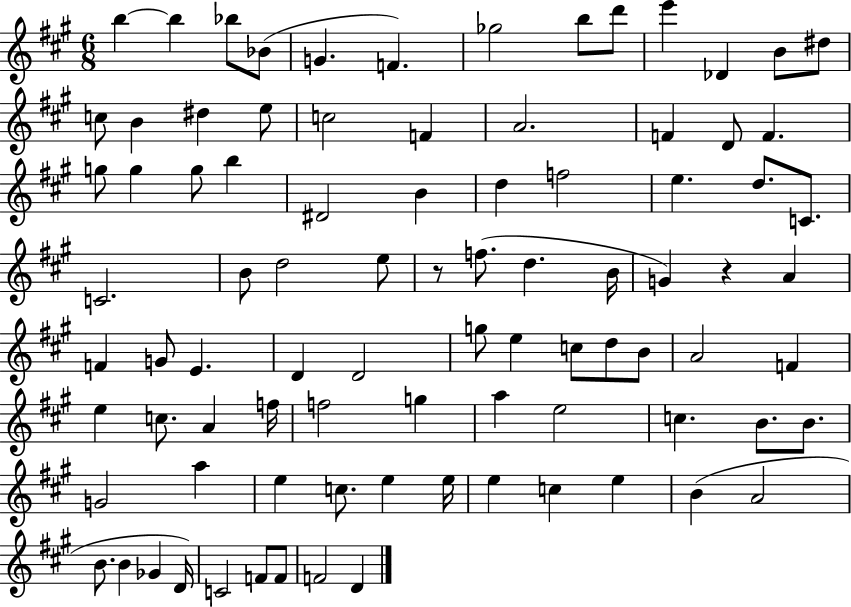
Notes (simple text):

B5/q B5/q Bb5/e Bb4/e G4/q. F4/q. Gb5/h B5/e D6/e E6/q Db4/q B4/e D#5/e C5/e B4/q D#5/q E5/e C5/h F4/q A4/h. F4/q D4/e F4/q. G5/e G5/q G5/e B5/q D#4/h B4/q D5/q F5/h E5/q. D5/e. C4/e. C4/h. B4/e D5/h E5/e R/e F5/e. D5/q. B4/s G4/q R/q A4/q F4/q G4/e E4/q. D4/q D4/h G5/e E5/q C5/e D5/e B4/e A4/h F4/q E5/q C5/e. A4/q F5/s F5/h G5/q A5/q E5/h C5/q. B4/e. B4/e. G4/h A5/q E5/q C5/e. E5/q E5/s E5/q C5/q E5/q B4/q A4/h B4/e. B4/q Gb4/q D4/s C4/h F4/e F4/e F4/h D4/q